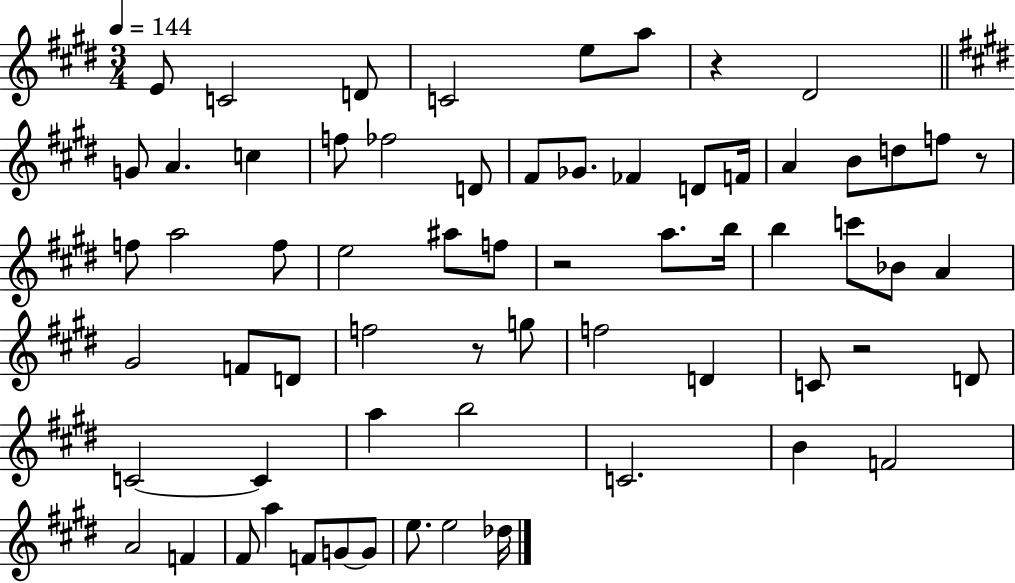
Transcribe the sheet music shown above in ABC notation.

X:1
T:
M:3/4
L:1/8
Q:1/4=144
K:E
E =C4 =D | =C4 e a | z2 D4 ||
K:E
=G A3 =c2 | =f _f4 =D | F _G3/2 _F2 =D =F/2 | A2 B =d =f z |
=f a4 =f | e4 ^a =f | z4 a3/2 b/2 | b2 =c' _B A2 |
G4 =F =D | =f4 z =g | =f4 =D2 | =C z4 =D |
=C4- =C2 | a2 b4 | =C6 | B2 =F4 |
A4 =F2 | F a2 =F =G- =G | e3/2 e4 _d/2 |]